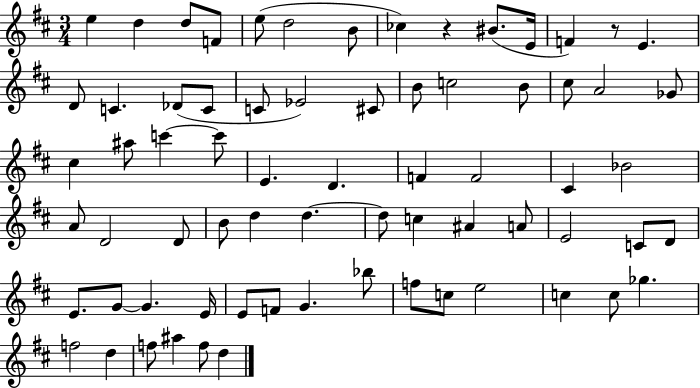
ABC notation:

X:1
T:
M:3/4
L:1/8
K:D
e2 d2 d =F | (e d4 B | _c2) z2 (^B3/2 E/2 | =F2) z E3 |
D =C3 (_D =C | =C _E4) ^C | B =c4 B | c A4 _G |
c2 ^a =c'2- =c' | E3 D3 | =F2 =F4 | C2 _B4 |
A D4 D | B d2 d3- | d =c2 ^A2 =A | E4 =C D |
E3/2 G- G3 E/2 | E =F G3 _b | =f =c e4 | =c2 =c _g3 |
=f4 d2 | =f ^a2 =f d2 |]